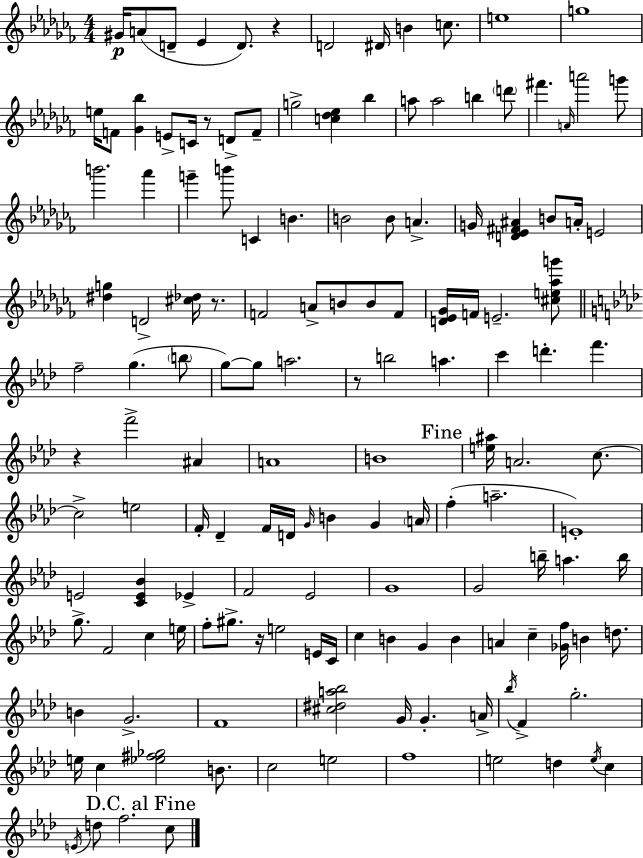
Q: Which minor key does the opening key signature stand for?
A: Ab minor